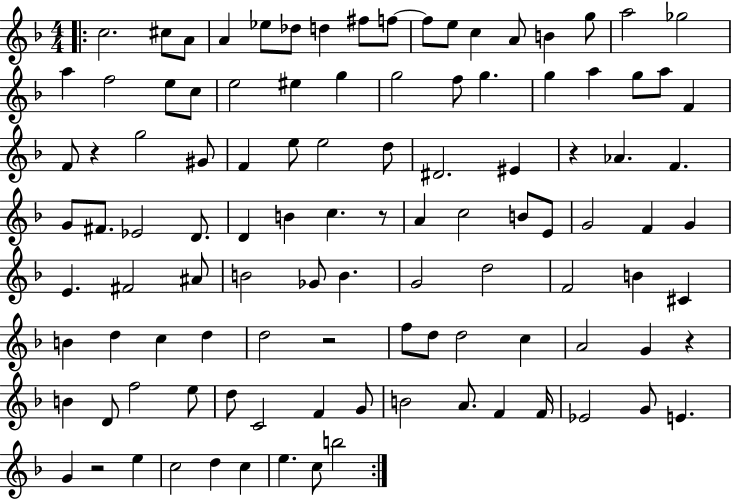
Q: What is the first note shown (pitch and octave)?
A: C5